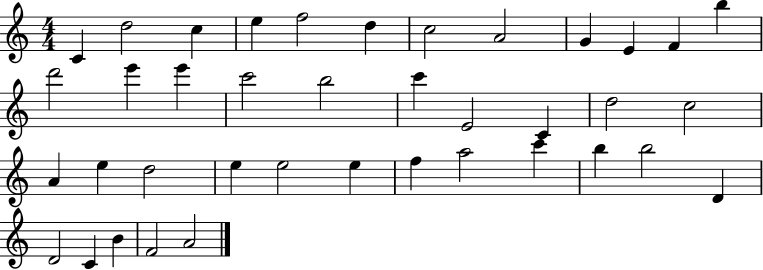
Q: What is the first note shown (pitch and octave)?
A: C4